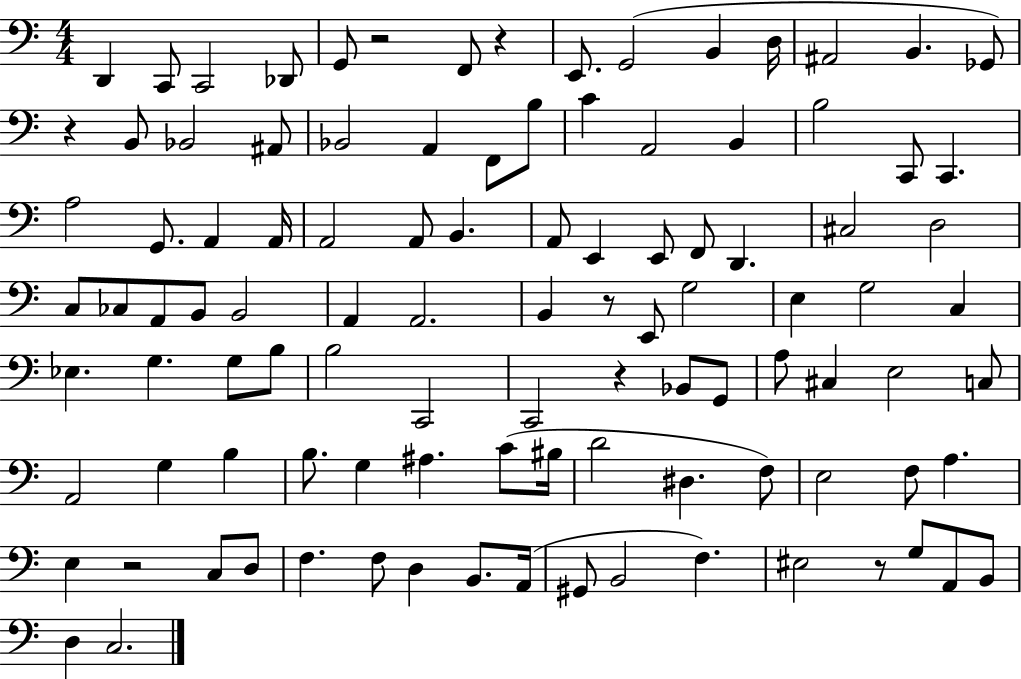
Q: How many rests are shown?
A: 7